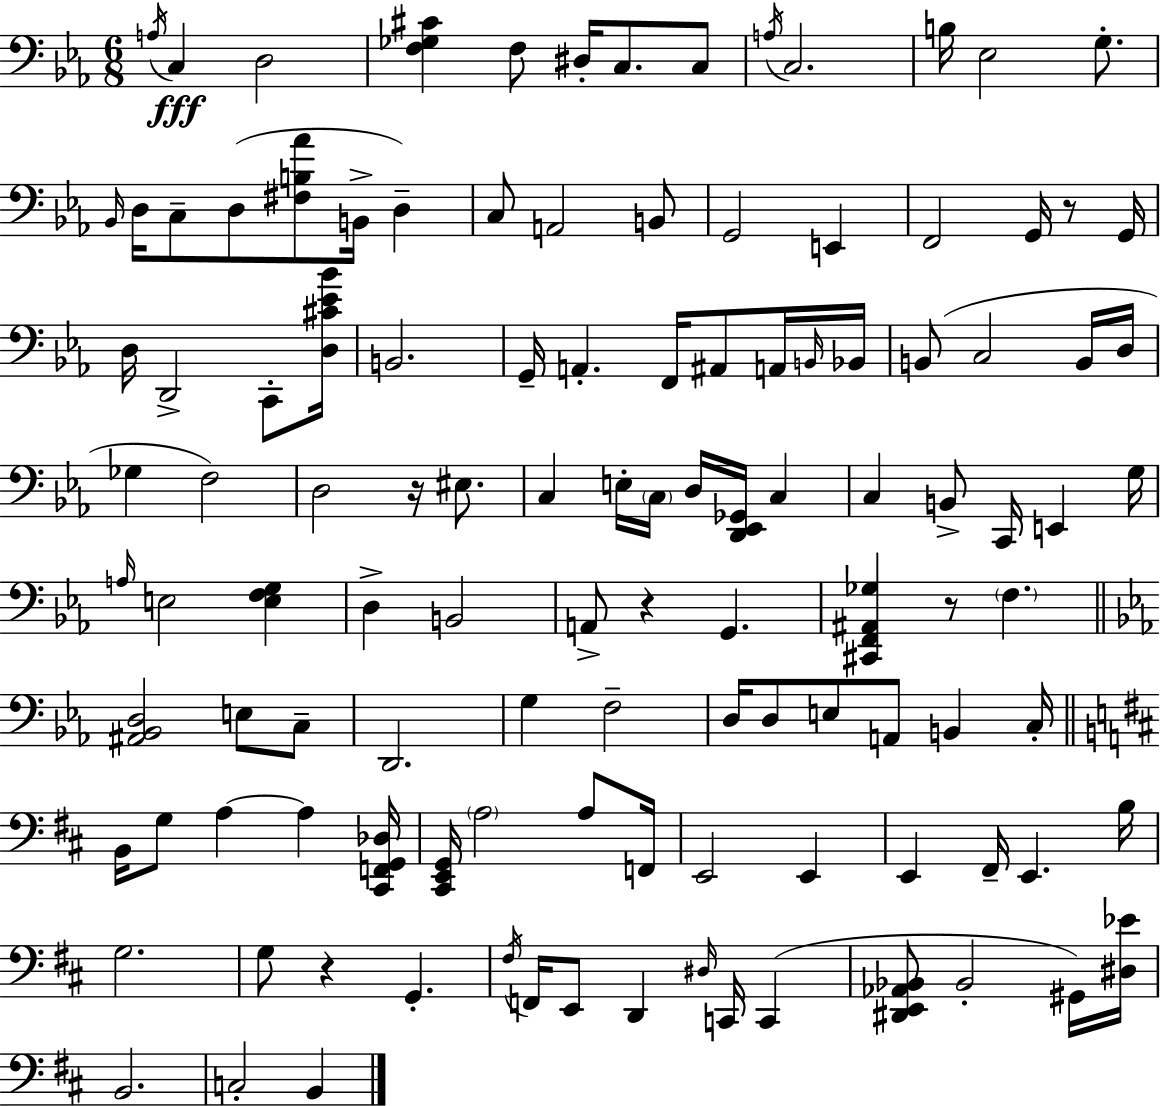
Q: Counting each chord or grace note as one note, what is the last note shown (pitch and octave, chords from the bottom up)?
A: B2